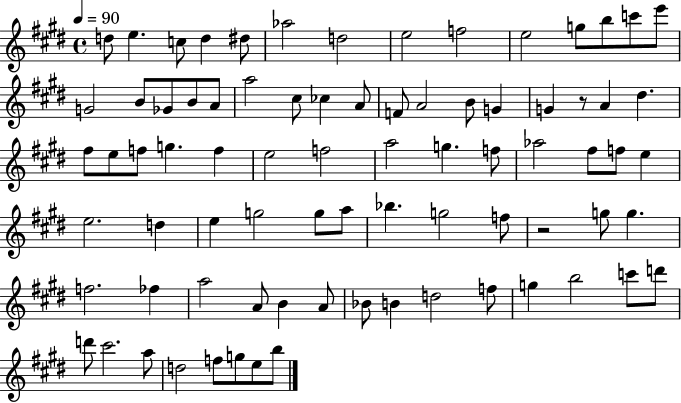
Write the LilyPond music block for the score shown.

{
  \clef treble
  \time 4/4
  \defaultTimeSignature
  \key e \major
  \tempo 4 = 90
  d''8 e''4. c''8 d''4 dis''8 | aes''2 d''2 | e''2 f''2 | e''2 g''8 b''8 c'''8 e'''8 | \break g'2 b'8 ges'8 b'8 a'8 | a''2 cis''8 ces''4 a'8 | f'8 a'2 b'8 g'4 | g'4 r8 a'4 dis''4. | \break fis''8 e''8 f''8 g''4. f''4 | e''2 f''2 | a''2 g''4. f''8 | aes''2 fis''8 f''8 e''4 | \break e''2. d''4 | e''4 g''2 g''8 a''8 | bes''4. g''2 f''8 | r2 g''8 g''4. | \break f''2. fes''4 | a''2 a'8 b'4 a'8 | bes'8 b'4 d''2 f''8 | g''4 b''2 c'''8 d'''8 | \break d'''8 cis'''2. a''8 | d''2 f''8 g''8 e''8 b''8 | \bar "|."
}